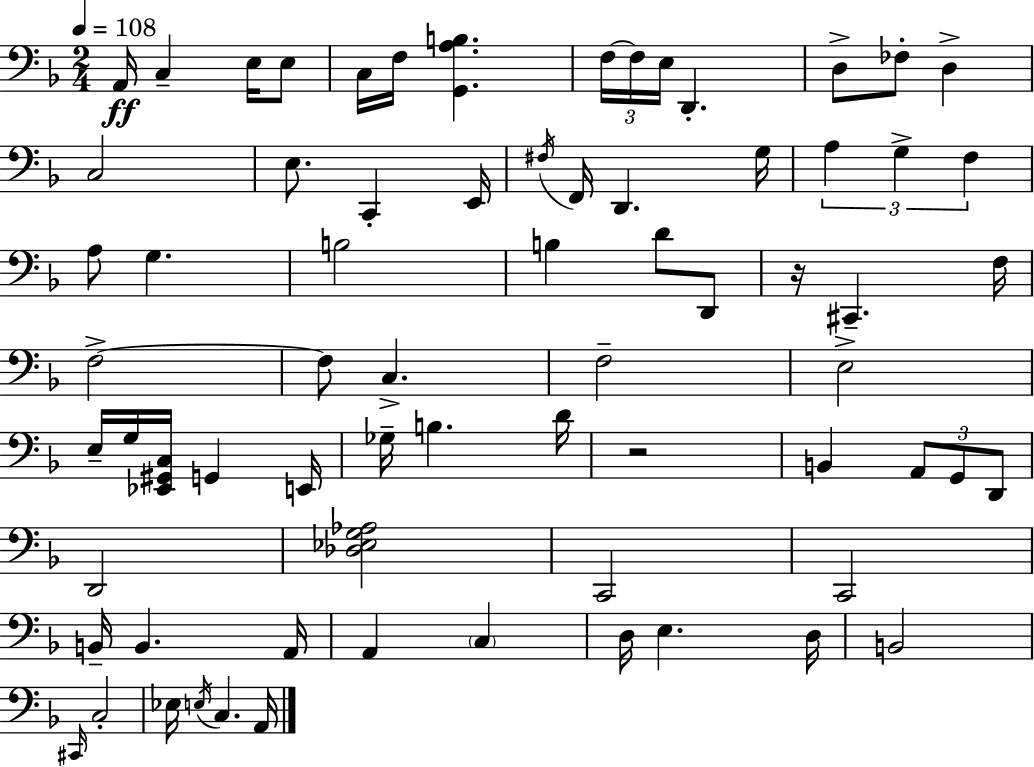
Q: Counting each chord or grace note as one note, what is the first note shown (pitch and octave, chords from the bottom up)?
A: A2